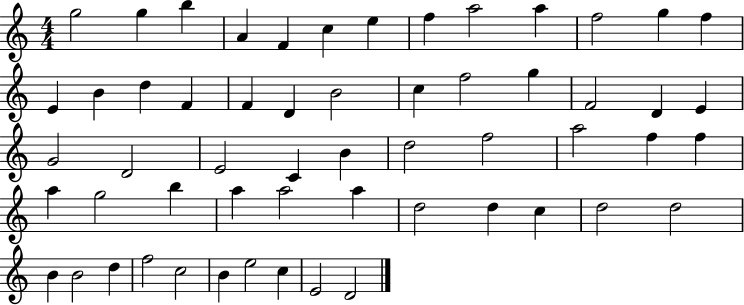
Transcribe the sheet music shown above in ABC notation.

X:1
T:
M:4/4
L:1/8
K:C
g4 g2 b2 | A2 F2 c2 e2 | f2 a4 a2 | f4 g2 f2 |
E2 B2 d2 F2 | F2 D2 B4 | c2 f4 g2 | F4 D2 E2 |
G4 D4 | E4 C2 B2 | d4 f4 | a4 f2 f2 |
a2 g4 b2 | a2 a4 a2 | d4 d2 c2 | d4 d4 |
B2 B4 d2 | f4 c4 | B2 e4 c2 | E4 D4 |]